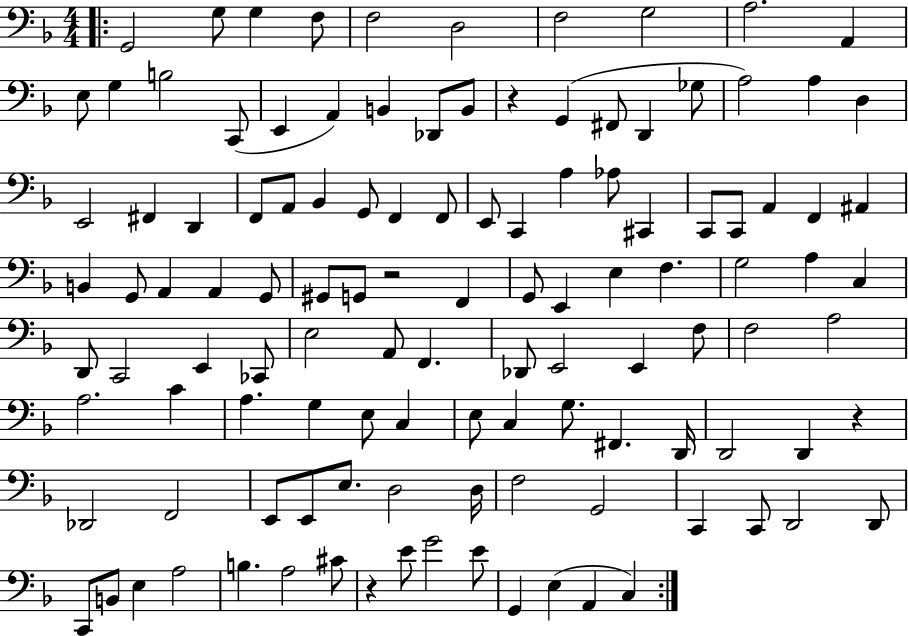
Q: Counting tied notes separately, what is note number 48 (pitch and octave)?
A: A2